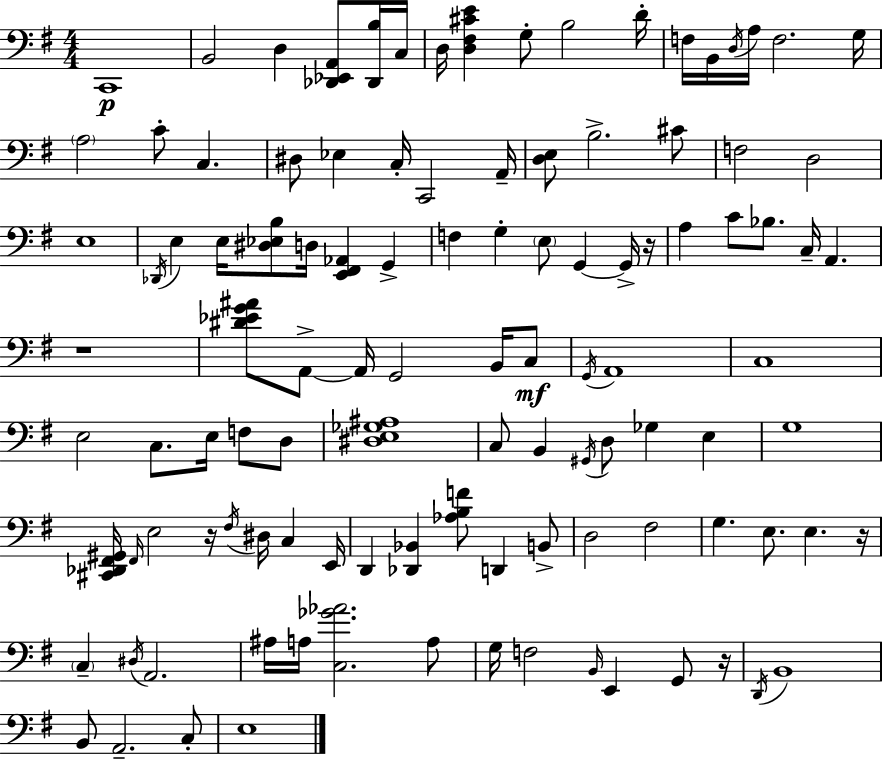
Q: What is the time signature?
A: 4/4